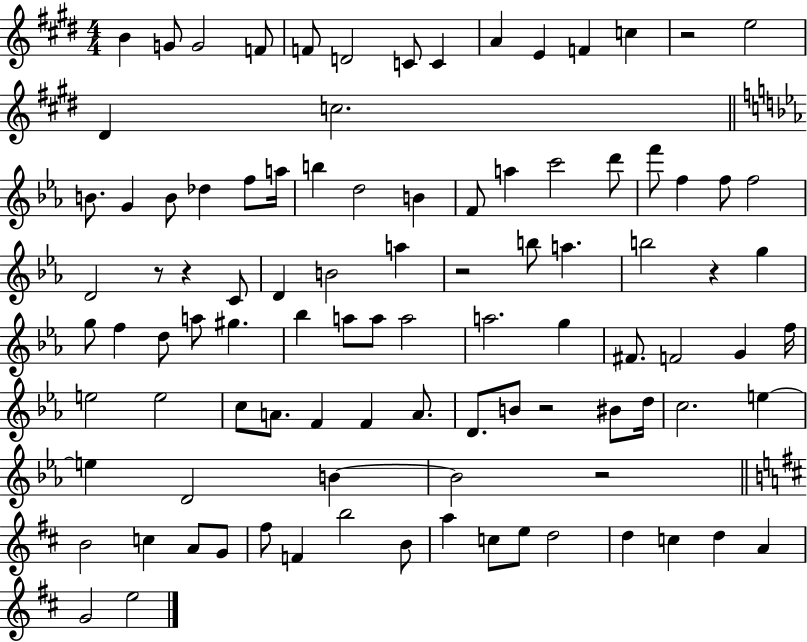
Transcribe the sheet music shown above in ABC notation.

X:1
T:
M:4/4
L:1/8
K:E
B2 =G =G4 =F | =F =D4 =C =C2 | A2 E2 =F2 =c2 | z4 e4 |
D2 =c6 ||
K:Cm
=B3/2 G2 =B _d2 f =a/2 | =b2 d4 =B2 | F =a2 c'4 d' | f' f2 f f4 |
D4 z z2 C | D2 =B4 =a2 | z4 =b =a3 | =b4 z2 g2 |
g f2 d =a ^g3 | b2 =a =a =a4 | =a6 g2 | ^F3/2 =F4 G2 =f/2 |
=e4 =e4 | c =A3/2 F2 F2 =A3/2 | D3/2 =B z4 ^B d/2 | c6 =e2- |
=e2 D4 =B2- | =B4 z4 ||
K:Bm
B4 =c2 A G | f =F2 b4 B | a2 =c e d4 | d2 =c2 d2 A2 |
G4 e4 |]